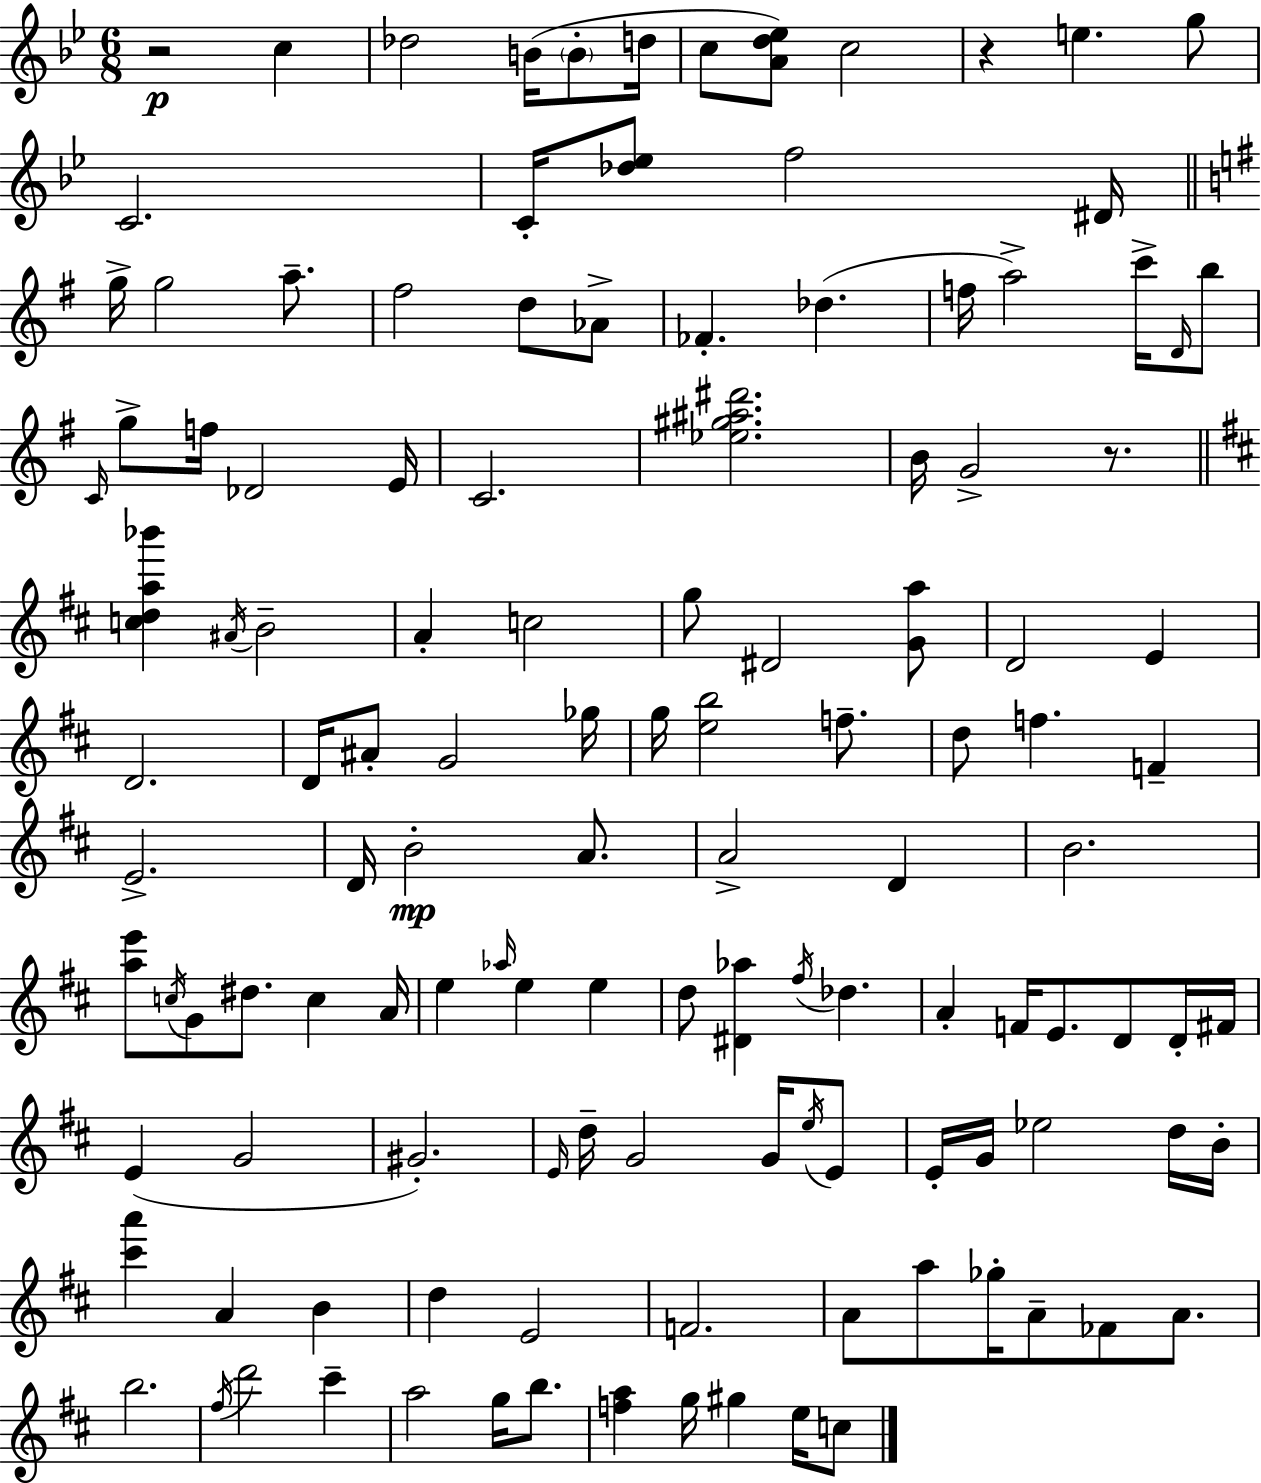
X:1
T:
M:6/8
L:1/8
K:Gm
!p!z4 c2 | _d4 (=B/2 .=B =d/2 | c [Ade]) c4 | z2 =e3 g |
C6 | .C/2 [_de] f4 ^D/2 ||
K:G
!accent!g/2 g4 !tenuto!a3/2 | f4 d !accent!_A | ._F3 (_d3 | =f/2 !accent!a4) !accent!c'/2 {D/2} b |
{C/2} !accent!g =f/2 _D4 E/2 | C6 | [_e^g^a^d']6 | B/2 !accent!G4 z3/2 ||
K:Bm
[=cda_b']2 {/^A/2} !tenuto!=B4 | .A2 =c4 | g ^D4 [Ga] | D4 E2 |
D6 | D/2 .^A G4 _g/2 | g/2 [eb]4 !tenuto!=f3/2 | d =f3 !tenuto!=F2 |
!accent!E6 | D/2 !mp!.B4 A3/2 | !accent!A4 D2 | B6 |
[ae'] {/=c/2} G ^d3/2 =c2 A/2 | e2 {_a/2} e2 e2 | d [^D_a]2 {/f/2} _d3 | .A2 =F/2 E3/2 D .D/2 ^F/2 |
(E2 G4 | .^G6) | {E/2} !tenuto!d/2 G4 G/2 {/e/2} E | .E/2 G/2 _e4 d/2 .B/2 |
[c'a']2 A2 B2 | d2 E4 | =F6 | A a ._g/2 !tenuto!A _F A3/2 |
b6 | {/f/2} d'4 !tenuto!c'2 | a4 g/2 b3/2 | [=fa]2 g/2 ^g2 e/2 =c |]